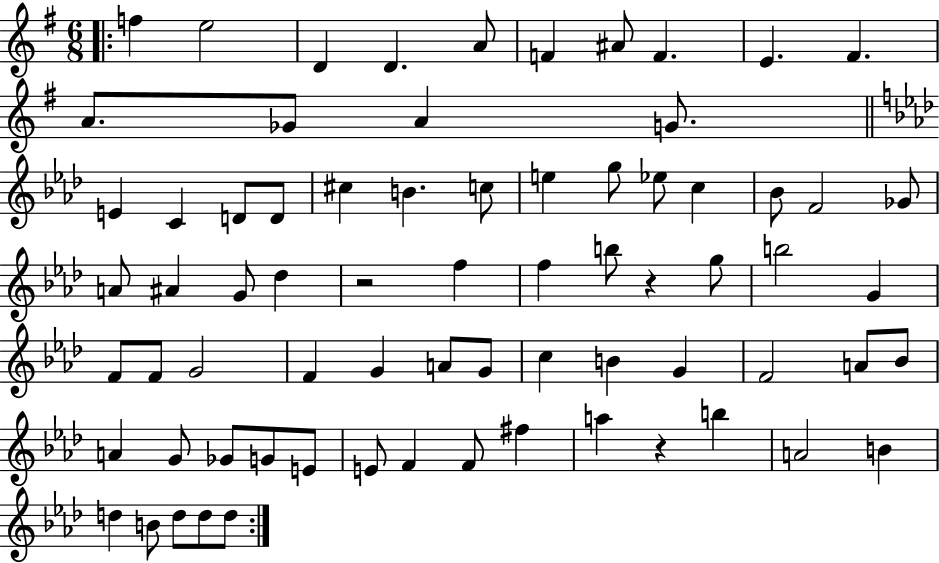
F5/q E5/h D4/q D4/q. A4/e F4/q A#4/e F4/q. E4/q. F#4/q. A4/e. Gb4/e A4/q G4/e. E4/q C4/q D4/e D4/e C#5/q B4/q. C5/e E5/q G5/e Eb5/e C5/q Bb4/e F4/h Gb4/e A4/e A#4/q G4/e Db5/q R/h F5/q F5/q B5/e R/q G5/e B5/h G4/q F4/e F4/e G4/h F4/q G4/q A4/e G4/e C5/q B4/q G4/q F4/h A4/e Bb4/e A4/q G4/e Gb4/e G4/e E4/e E4/e F4/q F4/e F#5/q A5/q R/q B5/q A4/h B4/q D5/q B4/e D5/e D5/e D5/e